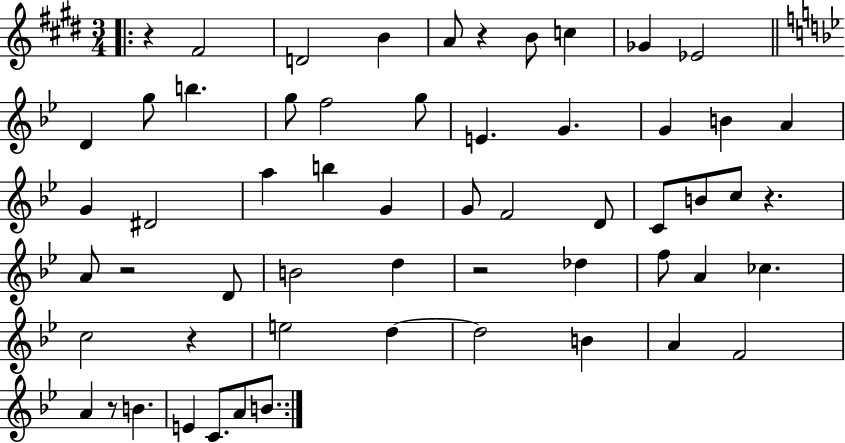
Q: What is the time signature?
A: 3/4